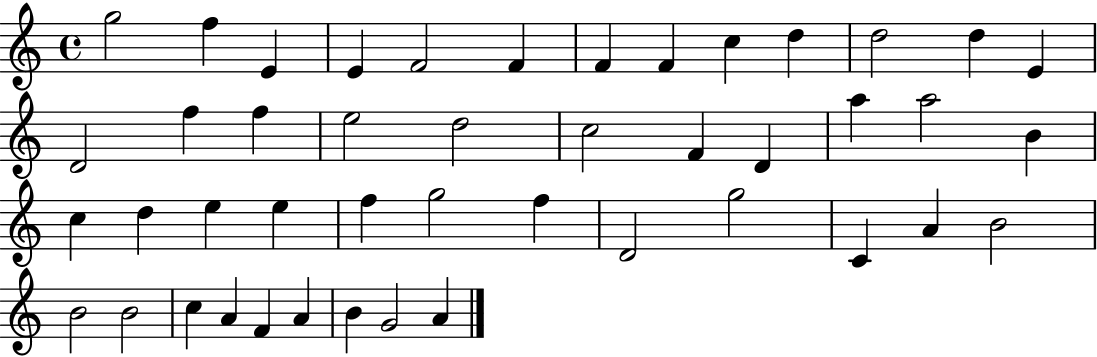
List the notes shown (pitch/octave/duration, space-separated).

G5/h F5/q E4/q E4/q F4/h F4/q F4/q F4/q C5/q D5/q D5/h D5/q E4/q D4/h F5/q F5/q E5/h D5/h C5/h F4/q D4/q A5/q A5/h B4/q C5/q D5/q E5/q E5/q F5/q G5/h F5/q D4/h G5/h C4/q A4/q B4/h B4/h B4/h C5/q A4/q F4/q A4/q B4/q G4/h A4/q